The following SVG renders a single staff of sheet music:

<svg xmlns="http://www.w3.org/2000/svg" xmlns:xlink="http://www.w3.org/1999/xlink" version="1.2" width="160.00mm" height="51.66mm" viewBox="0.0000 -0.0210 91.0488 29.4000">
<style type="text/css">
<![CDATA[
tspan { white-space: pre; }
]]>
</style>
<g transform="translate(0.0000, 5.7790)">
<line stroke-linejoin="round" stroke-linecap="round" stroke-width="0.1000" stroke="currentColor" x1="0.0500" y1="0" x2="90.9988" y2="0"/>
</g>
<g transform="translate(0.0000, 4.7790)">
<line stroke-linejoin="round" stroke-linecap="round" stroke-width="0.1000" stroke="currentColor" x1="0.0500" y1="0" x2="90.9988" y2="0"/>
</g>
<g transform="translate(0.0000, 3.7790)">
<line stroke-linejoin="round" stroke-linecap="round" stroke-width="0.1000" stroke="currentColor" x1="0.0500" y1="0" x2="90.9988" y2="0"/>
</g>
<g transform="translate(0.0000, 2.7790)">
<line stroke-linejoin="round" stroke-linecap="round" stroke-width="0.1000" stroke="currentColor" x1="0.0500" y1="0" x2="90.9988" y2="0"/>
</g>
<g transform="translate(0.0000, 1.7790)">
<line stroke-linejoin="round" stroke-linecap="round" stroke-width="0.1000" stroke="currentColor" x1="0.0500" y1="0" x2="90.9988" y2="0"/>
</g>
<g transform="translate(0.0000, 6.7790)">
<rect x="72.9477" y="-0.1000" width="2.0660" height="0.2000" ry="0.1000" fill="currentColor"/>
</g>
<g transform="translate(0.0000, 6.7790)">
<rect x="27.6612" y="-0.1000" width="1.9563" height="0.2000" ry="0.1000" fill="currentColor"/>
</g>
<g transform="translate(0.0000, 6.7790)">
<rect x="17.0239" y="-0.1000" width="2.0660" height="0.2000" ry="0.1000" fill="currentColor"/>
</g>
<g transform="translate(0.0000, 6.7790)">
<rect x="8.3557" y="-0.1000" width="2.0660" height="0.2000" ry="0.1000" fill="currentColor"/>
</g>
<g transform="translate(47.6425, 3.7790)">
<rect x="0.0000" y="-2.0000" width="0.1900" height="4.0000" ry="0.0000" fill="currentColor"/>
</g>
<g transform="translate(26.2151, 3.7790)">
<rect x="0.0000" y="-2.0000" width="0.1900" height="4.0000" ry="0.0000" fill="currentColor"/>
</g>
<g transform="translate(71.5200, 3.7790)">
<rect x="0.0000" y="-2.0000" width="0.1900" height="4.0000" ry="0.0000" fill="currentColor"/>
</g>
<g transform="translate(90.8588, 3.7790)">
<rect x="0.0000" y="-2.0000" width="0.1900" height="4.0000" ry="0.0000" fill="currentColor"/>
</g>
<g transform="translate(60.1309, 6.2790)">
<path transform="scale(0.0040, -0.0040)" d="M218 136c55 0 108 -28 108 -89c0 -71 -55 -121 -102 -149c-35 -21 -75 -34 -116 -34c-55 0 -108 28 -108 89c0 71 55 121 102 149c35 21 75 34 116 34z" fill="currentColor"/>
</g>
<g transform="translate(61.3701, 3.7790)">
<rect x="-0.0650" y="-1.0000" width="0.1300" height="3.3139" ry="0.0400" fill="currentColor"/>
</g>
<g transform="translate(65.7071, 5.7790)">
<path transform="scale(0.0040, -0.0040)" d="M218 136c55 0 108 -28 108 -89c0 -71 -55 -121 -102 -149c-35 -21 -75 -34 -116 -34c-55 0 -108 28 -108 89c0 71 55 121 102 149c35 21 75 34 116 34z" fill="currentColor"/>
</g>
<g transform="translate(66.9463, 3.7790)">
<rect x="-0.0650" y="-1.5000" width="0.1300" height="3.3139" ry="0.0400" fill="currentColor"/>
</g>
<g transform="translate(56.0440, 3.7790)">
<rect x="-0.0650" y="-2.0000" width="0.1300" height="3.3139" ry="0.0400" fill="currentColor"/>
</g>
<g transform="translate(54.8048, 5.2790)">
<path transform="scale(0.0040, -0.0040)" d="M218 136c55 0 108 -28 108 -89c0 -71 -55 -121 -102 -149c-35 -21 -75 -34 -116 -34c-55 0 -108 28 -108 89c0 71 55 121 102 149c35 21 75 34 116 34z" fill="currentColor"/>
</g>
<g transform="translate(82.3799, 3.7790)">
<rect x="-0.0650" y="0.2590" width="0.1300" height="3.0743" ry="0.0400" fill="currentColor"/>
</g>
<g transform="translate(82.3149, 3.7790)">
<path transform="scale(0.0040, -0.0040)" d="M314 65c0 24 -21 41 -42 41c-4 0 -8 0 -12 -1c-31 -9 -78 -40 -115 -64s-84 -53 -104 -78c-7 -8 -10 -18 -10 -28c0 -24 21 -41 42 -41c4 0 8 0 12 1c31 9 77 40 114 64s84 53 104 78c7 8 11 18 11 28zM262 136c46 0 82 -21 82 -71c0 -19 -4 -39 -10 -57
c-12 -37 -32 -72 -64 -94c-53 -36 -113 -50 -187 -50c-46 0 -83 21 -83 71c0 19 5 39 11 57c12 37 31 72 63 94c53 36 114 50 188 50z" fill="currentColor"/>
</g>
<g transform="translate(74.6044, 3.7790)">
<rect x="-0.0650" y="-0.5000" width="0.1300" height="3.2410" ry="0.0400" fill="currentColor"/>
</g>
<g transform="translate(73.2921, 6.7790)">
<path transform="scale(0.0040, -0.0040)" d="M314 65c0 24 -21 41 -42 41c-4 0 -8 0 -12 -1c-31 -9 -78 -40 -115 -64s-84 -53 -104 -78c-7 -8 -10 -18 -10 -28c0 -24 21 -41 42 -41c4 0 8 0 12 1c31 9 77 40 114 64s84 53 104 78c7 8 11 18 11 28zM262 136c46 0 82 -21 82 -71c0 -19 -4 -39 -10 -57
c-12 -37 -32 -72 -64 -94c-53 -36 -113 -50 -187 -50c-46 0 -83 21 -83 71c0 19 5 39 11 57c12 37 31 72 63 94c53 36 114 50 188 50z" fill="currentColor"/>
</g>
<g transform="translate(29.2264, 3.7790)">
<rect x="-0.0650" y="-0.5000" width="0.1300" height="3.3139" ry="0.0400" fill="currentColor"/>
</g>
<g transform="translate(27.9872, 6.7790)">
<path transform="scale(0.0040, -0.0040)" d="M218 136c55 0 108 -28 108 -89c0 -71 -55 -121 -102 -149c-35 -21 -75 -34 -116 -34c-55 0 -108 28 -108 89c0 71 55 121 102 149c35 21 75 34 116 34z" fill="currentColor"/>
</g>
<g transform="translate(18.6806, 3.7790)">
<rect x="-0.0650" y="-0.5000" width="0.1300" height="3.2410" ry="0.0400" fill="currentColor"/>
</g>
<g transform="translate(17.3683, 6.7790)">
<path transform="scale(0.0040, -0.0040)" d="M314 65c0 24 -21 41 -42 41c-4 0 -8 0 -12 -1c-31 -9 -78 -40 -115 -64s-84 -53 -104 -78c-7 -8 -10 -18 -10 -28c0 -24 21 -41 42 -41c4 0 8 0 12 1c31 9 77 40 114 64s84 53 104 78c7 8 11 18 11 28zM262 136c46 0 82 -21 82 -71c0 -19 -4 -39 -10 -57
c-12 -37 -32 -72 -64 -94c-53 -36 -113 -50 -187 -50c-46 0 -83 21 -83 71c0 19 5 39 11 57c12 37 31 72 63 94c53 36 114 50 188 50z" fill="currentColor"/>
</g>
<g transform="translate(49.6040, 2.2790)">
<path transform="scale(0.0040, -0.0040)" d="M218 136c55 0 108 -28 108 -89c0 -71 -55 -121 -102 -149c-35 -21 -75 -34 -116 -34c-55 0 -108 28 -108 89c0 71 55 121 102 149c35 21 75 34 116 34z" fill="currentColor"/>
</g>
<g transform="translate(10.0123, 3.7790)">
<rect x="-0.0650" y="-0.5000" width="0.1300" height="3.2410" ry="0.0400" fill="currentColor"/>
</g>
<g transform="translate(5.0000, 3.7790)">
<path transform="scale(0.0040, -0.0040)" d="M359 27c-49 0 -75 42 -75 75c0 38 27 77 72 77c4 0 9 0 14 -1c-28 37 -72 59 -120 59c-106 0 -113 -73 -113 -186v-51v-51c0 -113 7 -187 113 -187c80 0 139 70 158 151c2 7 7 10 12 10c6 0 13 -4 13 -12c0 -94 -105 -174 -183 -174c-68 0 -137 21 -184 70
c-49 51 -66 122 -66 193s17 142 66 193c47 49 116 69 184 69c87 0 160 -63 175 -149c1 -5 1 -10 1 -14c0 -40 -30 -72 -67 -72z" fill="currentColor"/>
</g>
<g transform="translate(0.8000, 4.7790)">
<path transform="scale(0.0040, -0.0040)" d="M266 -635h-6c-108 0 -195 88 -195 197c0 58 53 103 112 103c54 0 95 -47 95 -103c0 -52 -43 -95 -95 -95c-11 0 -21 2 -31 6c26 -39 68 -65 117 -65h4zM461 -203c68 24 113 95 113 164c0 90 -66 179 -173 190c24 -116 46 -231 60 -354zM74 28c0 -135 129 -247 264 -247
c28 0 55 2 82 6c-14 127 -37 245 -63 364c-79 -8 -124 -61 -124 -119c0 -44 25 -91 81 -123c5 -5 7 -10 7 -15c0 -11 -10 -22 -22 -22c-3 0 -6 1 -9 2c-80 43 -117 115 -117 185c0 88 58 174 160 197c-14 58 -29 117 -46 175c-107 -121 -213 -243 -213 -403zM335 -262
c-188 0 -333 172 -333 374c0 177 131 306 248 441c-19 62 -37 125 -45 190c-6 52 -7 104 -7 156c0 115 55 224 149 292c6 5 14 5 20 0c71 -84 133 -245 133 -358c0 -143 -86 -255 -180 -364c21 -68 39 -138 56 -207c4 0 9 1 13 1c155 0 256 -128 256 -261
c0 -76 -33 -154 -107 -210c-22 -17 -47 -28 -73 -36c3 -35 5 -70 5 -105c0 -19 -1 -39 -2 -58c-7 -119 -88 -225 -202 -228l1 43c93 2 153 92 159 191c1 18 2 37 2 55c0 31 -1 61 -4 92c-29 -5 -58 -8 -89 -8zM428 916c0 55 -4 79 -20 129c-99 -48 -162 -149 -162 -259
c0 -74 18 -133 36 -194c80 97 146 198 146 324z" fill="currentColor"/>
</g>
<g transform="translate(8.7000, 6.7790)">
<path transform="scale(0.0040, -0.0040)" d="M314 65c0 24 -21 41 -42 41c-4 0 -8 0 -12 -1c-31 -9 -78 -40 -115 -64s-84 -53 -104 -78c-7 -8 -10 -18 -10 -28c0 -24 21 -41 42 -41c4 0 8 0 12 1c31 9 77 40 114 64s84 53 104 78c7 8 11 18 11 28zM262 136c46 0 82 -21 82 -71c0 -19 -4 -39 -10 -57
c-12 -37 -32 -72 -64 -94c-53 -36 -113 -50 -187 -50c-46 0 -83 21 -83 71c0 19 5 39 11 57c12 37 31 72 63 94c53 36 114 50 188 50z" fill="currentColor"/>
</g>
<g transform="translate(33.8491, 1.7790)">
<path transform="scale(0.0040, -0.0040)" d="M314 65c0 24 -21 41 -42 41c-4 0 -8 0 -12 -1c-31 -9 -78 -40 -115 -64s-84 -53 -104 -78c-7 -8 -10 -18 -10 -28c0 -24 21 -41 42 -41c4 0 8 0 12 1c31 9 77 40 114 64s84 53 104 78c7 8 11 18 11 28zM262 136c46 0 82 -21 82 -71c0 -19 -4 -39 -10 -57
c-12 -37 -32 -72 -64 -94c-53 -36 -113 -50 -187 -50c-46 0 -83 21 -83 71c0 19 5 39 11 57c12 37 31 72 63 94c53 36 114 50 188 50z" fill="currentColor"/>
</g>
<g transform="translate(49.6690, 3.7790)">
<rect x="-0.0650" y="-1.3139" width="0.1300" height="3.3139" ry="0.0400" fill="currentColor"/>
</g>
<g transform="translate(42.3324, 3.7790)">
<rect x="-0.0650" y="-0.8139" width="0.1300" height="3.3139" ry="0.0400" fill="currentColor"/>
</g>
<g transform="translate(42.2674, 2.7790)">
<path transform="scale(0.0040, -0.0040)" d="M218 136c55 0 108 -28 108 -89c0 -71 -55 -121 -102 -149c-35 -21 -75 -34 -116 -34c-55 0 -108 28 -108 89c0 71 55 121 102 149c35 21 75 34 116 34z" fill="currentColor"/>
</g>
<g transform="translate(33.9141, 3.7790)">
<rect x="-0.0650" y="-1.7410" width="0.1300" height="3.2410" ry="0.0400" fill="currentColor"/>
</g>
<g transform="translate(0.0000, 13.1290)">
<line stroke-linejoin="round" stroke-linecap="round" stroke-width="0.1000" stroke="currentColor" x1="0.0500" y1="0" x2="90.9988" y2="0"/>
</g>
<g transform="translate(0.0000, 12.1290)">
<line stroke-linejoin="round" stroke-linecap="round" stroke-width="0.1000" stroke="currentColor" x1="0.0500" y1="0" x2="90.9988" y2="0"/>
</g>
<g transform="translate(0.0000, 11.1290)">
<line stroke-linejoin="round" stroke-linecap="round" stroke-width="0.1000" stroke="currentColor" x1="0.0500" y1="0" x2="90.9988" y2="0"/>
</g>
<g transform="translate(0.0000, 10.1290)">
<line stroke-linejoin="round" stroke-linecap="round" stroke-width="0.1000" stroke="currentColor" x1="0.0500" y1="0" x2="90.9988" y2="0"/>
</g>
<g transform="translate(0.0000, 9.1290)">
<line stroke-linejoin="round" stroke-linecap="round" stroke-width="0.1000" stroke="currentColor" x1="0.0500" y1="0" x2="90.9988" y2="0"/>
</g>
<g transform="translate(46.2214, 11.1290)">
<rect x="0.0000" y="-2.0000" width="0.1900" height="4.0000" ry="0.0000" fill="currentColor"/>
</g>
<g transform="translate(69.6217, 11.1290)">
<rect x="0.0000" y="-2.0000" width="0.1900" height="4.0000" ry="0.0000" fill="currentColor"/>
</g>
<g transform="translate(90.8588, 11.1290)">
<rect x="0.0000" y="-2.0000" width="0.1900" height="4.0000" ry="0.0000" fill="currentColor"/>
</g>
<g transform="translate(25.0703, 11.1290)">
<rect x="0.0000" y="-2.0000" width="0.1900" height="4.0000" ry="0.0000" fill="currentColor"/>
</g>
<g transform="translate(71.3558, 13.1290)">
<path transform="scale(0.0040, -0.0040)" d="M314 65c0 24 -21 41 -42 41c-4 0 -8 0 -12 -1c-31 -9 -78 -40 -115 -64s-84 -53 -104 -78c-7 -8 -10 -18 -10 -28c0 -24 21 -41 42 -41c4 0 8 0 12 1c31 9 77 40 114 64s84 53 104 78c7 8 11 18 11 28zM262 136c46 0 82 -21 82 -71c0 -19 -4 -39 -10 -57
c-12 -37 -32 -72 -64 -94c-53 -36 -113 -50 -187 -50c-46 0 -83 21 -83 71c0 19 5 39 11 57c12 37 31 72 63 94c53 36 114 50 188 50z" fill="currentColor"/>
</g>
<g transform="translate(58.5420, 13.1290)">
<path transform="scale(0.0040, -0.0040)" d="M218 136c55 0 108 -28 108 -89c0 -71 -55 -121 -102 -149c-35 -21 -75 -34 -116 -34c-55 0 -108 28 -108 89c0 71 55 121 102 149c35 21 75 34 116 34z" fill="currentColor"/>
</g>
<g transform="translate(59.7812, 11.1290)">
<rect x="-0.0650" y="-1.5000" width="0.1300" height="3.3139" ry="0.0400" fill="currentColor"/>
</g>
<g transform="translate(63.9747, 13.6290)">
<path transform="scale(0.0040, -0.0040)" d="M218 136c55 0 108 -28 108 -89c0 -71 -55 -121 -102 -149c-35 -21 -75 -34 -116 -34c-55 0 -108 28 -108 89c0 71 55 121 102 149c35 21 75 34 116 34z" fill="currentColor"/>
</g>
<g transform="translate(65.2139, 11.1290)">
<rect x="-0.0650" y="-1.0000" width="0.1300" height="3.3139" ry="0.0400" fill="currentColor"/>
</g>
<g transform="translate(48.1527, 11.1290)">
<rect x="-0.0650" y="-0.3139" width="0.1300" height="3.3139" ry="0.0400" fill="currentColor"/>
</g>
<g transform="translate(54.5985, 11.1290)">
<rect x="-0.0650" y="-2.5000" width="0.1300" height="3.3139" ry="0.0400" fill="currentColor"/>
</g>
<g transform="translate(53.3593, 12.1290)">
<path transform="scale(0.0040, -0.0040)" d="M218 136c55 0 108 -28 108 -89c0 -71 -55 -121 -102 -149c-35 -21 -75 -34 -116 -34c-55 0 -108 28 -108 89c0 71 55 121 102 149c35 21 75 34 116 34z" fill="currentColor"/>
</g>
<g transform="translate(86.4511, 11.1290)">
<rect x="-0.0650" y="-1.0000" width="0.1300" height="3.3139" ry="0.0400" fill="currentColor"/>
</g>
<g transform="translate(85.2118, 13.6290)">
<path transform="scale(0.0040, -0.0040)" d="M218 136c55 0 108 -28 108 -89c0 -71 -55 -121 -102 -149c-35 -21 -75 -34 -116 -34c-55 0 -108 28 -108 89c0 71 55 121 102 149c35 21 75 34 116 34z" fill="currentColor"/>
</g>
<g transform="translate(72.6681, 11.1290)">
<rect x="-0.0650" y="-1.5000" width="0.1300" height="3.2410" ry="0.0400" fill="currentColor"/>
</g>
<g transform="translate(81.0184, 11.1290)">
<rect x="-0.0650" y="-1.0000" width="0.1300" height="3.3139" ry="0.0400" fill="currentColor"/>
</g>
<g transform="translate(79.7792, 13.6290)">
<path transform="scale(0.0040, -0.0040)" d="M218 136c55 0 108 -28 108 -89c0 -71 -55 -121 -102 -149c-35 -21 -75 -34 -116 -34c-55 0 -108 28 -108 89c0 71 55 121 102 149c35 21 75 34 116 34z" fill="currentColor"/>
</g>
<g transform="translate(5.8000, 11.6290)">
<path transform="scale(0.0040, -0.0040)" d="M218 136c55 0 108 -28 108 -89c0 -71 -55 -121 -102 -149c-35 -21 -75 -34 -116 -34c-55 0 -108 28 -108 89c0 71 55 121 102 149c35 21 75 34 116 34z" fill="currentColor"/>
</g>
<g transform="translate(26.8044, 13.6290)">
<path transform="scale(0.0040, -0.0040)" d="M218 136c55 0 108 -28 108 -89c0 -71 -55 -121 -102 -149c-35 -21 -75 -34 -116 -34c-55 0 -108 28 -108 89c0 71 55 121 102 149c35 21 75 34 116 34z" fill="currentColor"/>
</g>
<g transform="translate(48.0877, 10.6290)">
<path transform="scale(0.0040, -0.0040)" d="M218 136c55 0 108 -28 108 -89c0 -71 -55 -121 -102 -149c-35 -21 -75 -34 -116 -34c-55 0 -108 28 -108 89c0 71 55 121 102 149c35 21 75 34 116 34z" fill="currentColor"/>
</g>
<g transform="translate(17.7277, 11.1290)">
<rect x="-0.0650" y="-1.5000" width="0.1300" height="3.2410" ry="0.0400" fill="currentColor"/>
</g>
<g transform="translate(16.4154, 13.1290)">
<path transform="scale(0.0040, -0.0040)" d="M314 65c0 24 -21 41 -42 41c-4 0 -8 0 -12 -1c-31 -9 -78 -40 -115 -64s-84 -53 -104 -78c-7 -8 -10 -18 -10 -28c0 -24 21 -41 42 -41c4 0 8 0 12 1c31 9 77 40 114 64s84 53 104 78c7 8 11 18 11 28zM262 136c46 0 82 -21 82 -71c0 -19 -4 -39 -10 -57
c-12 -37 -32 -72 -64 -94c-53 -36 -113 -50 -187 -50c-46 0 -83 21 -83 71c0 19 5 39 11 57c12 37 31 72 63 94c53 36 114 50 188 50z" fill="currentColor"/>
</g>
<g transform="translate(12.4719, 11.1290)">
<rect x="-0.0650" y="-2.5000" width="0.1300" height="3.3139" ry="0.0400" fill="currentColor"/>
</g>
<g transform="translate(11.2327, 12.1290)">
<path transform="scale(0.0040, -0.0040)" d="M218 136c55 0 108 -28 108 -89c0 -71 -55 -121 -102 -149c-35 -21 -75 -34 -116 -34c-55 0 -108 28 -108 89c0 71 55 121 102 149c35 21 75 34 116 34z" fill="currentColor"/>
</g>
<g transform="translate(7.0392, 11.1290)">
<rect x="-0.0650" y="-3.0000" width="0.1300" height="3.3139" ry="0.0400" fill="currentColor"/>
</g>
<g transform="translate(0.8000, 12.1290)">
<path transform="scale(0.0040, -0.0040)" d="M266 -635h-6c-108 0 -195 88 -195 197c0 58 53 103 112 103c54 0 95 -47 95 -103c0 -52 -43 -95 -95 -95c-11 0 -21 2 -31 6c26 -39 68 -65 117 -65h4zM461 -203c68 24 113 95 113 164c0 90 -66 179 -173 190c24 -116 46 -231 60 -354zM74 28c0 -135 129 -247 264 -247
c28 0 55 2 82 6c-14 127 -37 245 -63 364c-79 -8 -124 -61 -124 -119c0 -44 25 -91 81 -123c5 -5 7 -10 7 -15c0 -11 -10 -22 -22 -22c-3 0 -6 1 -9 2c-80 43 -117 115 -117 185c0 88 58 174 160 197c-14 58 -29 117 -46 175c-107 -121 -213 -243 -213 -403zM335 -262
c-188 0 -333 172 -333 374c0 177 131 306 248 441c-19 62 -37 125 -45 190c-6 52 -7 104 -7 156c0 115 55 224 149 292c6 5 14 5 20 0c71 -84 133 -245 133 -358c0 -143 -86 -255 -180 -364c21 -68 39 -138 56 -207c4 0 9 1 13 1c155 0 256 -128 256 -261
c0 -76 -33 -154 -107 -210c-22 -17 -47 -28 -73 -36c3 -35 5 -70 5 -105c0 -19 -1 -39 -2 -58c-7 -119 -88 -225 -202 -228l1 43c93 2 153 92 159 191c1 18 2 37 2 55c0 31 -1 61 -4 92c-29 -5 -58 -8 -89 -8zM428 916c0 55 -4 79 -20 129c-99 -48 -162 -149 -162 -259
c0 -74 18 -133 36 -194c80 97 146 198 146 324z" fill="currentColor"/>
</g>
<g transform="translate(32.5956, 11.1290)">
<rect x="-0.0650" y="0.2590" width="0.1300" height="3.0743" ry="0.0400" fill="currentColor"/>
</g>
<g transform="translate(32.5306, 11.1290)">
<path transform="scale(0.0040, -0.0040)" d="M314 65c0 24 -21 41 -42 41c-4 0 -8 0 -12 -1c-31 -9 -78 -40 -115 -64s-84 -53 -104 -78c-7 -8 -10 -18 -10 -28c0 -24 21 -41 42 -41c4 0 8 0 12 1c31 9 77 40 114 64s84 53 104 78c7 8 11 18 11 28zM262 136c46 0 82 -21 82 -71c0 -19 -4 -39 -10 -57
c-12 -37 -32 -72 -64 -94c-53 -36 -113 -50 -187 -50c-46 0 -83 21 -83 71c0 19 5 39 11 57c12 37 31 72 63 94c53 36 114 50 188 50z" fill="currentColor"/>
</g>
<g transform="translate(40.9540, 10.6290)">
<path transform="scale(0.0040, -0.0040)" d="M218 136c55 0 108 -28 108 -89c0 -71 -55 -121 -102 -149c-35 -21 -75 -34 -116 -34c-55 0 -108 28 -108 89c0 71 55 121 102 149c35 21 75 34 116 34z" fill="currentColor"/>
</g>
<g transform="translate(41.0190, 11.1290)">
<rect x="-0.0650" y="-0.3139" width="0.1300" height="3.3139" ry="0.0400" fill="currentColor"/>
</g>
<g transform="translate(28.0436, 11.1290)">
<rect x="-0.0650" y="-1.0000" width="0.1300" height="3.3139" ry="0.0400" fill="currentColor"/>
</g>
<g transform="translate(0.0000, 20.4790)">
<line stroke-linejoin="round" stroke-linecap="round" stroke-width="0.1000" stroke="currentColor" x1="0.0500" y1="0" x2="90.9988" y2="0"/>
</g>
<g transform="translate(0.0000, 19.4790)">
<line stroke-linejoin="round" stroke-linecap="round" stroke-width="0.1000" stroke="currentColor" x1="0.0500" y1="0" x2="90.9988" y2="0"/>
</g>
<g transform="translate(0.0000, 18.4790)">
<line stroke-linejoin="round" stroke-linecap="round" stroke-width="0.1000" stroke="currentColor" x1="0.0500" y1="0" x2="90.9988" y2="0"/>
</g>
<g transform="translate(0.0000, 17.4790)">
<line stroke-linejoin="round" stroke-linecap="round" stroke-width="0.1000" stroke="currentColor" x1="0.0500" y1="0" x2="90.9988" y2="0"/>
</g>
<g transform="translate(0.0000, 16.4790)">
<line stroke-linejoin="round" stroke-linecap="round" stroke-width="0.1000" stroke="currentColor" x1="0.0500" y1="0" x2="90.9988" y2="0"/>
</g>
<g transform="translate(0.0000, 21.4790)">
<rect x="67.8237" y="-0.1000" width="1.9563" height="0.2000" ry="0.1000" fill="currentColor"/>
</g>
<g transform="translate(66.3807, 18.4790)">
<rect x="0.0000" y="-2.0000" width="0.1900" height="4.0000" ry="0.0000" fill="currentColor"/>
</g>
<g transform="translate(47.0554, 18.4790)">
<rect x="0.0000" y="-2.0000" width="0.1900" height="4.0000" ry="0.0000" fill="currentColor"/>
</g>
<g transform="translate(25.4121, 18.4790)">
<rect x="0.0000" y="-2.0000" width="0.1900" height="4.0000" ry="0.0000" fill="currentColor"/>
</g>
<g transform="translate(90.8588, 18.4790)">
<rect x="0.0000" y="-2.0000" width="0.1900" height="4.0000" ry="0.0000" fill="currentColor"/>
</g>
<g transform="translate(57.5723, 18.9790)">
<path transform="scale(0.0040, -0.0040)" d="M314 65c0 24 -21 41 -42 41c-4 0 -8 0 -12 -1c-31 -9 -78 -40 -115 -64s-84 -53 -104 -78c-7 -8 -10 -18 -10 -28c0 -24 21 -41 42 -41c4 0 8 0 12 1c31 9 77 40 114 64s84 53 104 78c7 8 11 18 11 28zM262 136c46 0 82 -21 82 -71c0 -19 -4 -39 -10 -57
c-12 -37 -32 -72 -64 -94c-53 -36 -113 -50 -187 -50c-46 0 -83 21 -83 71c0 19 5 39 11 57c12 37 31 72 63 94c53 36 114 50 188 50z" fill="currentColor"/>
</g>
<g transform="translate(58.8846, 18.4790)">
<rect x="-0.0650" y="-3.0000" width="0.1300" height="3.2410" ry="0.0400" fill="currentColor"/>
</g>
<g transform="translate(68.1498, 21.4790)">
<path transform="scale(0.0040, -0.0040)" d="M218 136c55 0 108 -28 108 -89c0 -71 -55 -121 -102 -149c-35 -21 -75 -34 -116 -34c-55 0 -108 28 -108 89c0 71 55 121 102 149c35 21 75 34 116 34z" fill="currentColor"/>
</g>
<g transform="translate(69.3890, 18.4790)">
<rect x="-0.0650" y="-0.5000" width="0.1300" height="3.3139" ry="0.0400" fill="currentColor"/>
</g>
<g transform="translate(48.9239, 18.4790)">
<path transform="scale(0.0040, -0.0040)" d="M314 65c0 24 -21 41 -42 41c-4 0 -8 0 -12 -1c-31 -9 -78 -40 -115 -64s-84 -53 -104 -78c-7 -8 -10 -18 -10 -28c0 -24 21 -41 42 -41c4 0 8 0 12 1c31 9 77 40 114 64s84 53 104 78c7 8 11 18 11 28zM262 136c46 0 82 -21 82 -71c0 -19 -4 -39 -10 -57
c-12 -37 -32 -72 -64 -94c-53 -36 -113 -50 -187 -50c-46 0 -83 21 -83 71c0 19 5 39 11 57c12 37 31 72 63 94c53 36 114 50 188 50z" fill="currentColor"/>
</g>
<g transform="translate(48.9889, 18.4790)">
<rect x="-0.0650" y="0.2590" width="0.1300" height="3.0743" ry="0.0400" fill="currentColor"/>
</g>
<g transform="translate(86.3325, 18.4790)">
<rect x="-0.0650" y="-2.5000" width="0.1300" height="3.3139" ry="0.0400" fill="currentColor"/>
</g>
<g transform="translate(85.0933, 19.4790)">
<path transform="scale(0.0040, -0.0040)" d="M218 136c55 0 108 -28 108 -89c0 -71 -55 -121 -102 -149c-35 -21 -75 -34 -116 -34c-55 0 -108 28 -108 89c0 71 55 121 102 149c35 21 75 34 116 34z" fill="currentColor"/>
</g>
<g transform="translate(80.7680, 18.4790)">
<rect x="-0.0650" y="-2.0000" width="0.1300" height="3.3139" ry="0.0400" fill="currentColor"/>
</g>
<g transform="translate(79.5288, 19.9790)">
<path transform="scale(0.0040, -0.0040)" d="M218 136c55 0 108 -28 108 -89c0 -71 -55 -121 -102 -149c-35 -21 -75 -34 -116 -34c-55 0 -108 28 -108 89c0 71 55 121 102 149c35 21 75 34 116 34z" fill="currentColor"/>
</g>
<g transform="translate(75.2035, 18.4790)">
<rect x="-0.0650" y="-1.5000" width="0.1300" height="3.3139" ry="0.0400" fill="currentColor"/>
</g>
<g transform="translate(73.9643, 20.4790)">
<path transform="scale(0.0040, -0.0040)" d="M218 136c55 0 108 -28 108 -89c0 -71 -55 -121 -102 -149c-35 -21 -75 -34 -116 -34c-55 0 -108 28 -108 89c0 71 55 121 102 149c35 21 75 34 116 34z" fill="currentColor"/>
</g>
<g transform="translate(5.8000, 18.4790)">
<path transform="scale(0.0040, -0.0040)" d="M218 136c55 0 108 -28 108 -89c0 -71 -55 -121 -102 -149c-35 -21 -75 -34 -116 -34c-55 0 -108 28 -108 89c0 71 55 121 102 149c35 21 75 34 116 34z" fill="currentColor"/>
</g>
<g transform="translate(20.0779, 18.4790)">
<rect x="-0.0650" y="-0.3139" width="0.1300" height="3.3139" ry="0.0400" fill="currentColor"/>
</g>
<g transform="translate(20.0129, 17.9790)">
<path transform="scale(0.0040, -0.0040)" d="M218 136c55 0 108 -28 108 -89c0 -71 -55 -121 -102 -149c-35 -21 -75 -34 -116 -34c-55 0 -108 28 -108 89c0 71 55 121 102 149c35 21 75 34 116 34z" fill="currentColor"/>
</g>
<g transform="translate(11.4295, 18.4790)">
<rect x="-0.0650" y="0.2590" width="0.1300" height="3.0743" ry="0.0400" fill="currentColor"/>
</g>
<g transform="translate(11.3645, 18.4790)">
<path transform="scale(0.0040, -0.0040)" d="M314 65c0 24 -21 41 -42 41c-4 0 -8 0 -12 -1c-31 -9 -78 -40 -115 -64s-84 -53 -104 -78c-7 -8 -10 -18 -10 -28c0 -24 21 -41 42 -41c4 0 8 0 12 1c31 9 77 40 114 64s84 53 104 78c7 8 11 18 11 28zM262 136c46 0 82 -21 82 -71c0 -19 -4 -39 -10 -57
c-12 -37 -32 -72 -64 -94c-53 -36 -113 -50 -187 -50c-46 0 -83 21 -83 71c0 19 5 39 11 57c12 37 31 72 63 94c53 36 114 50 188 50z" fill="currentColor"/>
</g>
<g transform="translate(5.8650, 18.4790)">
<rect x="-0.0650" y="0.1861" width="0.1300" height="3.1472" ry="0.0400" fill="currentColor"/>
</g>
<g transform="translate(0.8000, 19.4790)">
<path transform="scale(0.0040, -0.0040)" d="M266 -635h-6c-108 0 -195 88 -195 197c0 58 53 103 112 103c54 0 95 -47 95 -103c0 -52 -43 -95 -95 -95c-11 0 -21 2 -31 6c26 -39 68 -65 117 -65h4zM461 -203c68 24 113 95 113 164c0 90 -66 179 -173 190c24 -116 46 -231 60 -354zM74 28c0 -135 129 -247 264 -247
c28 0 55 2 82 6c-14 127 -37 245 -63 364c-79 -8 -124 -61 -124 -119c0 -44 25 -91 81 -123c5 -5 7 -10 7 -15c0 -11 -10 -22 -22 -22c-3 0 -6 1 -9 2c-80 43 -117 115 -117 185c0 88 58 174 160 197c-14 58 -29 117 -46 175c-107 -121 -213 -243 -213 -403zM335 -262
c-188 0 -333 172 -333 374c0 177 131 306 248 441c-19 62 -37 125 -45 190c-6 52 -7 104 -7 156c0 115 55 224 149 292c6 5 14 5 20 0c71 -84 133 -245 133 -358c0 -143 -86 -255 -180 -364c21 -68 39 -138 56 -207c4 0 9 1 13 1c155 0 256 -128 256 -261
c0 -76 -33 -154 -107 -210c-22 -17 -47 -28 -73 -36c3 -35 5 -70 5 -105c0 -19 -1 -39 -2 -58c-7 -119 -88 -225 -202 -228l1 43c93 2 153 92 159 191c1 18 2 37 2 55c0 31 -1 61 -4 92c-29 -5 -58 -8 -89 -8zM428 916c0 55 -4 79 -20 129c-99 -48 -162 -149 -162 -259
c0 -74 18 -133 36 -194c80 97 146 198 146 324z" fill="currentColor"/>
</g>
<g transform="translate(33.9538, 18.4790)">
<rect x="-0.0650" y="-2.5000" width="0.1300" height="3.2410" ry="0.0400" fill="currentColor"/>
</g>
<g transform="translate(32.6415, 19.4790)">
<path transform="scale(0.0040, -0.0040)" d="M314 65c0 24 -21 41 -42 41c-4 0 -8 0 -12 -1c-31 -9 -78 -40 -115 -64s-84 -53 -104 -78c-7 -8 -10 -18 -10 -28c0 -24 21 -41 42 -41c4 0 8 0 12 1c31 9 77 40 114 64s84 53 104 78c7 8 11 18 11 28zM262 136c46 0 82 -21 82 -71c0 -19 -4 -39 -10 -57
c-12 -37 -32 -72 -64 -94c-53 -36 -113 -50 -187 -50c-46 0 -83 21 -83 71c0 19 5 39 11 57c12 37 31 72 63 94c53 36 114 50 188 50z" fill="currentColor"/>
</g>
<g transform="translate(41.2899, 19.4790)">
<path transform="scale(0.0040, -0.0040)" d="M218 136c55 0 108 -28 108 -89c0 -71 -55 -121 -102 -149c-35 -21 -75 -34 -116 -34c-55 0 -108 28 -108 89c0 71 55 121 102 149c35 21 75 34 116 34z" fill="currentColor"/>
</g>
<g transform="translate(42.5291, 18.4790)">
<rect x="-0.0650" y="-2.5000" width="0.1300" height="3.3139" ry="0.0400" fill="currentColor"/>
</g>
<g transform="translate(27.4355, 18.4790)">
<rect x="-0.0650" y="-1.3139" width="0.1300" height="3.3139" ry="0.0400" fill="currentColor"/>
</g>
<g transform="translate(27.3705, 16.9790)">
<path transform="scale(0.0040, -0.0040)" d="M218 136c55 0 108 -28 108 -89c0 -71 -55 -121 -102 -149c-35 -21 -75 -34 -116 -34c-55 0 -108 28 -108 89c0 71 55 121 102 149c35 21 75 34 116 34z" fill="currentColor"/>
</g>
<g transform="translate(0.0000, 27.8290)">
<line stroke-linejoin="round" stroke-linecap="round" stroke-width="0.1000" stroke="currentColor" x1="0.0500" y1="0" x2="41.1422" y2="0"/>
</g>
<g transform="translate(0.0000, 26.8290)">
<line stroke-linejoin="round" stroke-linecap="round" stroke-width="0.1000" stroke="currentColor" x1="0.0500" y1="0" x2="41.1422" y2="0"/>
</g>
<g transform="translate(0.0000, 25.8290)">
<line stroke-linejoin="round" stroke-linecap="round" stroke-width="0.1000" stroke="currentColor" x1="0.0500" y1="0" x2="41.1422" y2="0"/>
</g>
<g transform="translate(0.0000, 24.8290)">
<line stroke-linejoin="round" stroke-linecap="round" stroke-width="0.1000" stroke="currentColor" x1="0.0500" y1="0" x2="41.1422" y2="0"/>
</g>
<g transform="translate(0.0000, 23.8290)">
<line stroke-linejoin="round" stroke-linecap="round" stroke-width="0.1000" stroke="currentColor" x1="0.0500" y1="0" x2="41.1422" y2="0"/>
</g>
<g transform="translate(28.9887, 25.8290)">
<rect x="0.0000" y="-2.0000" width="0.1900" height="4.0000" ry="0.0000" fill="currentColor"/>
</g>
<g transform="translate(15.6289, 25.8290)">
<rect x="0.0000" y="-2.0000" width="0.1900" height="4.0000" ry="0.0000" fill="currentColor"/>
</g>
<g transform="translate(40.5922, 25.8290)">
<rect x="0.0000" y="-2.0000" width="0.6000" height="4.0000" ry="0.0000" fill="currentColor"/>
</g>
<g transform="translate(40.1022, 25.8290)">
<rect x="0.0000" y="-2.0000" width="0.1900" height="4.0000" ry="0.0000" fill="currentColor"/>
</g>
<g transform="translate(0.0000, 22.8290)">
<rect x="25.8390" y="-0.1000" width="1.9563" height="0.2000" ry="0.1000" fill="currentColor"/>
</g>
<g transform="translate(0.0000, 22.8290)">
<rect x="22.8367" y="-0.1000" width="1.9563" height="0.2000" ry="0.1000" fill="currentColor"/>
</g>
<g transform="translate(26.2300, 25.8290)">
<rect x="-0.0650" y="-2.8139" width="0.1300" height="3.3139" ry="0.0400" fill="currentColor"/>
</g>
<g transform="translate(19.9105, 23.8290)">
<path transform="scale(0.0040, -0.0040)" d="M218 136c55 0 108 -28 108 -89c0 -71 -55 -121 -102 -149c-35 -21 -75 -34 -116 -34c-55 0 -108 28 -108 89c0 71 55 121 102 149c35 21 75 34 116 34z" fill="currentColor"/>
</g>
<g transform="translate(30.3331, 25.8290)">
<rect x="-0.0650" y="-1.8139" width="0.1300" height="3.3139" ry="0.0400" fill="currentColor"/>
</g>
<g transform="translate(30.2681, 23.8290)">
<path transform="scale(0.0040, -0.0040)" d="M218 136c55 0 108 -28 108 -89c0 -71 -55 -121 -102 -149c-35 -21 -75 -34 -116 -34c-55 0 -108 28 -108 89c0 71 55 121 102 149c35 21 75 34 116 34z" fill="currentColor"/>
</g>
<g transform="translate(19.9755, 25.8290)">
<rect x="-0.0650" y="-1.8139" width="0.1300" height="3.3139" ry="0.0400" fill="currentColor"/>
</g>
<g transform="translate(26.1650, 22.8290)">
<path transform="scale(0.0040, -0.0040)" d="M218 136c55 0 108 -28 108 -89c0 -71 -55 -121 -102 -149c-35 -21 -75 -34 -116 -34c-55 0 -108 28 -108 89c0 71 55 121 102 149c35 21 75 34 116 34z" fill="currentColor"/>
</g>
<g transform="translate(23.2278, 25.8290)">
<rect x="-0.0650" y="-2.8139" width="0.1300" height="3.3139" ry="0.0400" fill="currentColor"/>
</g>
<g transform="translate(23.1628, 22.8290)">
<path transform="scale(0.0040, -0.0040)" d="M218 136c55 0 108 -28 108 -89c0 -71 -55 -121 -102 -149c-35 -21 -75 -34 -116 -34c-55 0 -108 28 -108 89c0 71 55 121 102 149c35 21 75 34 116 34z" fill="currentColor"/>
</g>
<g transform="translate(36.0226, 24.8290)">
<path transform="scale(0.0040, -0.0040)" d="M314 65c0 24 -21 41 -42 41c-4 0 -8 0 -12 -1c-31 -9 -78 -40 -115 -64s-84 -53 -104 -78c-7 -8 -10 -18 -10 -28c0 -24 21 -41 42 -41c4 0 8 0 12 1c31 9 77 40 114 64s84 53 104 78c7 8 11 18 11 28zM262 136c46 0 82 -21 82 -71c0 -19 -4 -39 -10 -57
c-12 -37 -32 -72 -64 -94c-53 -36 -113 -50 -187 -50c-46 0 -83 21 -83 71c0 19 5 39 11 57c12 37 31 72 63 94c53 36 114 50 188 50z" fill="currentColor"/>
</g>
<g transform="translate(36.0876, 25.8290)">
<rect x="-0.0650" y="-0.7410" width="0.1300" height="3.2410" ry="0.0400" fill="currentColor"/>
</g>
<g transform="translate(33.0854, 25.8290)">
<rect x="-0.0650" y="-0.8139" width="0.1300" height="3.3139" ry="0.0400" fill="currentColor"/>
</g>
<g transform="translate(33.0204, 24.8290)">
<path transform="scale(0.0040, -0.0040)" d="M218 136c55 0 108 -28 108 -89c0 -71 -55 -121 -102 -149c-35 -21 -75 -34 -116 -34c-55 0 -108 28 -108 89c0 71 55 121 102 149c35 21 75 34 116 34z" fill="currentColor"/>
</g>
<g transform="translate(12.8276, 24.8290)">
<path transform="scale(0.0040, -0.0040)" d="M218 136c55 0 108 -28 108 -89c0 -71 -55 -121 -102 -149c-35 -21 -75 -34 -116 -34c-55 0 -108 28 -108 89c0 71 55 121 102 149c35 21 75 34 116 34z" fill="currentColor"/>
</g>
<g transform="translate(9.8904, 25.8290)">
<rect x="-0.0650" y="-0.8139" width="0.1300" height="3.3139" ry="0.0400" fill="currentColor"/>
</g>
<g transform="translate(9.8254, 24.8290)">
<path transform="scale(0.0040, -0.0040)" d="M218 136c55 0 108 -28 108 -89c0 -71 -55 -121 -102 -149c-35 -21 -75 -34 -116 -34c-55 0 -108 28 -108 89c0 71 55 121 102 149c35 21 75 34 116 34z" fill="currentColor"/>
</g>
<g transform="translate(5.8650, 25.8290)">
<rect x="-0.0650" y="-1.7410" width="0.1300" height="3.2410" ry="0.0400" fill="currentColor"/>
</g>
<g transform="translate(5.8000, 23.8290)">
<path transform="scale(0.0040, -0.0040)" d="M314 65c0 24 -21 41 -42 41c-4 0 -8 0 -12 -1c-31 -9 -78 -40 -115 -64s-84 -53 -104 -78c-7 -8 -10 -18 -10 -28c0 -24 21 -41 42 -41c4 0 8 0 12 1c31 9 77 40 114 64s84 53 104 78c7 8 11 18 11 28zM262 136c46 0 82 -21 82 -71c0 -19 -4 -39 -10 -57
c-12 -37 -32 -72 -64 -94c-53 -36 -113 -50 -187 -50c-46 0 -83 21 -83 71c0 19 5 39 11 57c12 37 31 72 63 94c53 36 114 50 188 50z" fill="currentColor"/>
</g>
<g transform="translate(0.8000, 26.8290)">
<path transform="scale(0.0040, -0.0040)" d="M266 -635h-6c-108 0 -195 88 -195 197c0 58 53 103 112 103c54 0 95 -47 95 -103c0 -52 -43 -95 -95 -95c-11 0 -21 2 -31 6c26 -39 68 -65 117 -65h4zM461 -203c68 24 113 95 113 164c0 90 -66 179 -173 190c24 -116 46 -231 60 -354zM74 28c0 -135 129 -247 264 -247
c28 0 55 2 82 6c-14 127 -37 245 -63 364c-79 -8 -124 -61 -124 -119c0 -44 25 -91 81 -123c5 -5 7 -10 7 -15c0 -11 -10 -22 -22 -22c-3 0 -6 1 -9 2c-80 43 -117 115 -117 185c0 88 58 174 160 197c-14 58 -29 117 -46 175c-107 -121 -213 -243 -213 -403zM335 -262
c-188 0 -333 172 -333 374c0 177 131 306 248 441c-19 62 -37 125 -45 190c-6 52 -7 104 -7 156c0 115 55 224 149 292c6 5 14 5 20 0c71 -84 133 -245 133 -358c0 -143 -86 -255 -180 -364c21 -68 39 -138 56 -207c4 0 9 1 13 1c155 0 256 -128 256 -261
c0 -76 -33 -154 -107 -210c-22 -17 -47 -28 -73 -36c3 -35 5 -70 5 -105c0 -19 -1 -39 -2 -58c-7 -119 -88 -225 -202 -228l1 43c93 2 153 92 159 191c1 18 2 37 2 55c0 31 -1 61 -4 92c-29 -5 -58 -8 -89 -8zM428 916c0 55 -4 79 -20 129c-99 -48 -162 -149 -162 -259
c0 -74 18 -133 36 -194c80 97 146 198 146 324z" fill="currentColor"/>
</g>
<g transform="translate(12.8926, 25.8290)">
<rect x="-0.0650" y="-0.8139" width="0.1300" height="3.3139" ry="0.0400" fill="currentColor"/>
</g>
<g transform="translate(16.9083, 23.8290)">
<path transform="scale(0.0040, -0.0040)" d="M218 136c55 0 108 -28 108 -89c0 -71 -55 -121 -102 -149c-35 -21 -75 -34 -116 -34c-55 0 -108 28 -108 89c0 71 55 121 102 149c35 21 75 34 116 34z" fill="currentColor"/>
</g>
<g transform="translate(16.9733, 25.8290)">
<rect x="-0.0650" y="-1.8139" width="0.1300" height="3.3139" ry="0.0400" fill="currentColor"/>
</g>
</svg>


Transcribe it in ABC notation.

X:1
T:
M:C
L:1/8
K:C
C4 C4 | C2 f4 d2 | e2 F2 D2 E2 | C4 B4 |
A2 G2 E4 | D2 B4 c2 | c2 G2 E2 D2 | E4 D2 D2 |
B2 B4 c2 | e2 G4 G2 | B4 A4 | C2 E2 F2 G2 |
f4 d2 d2 | f2 f2 a2 a2 | f2 d2 d4 |]